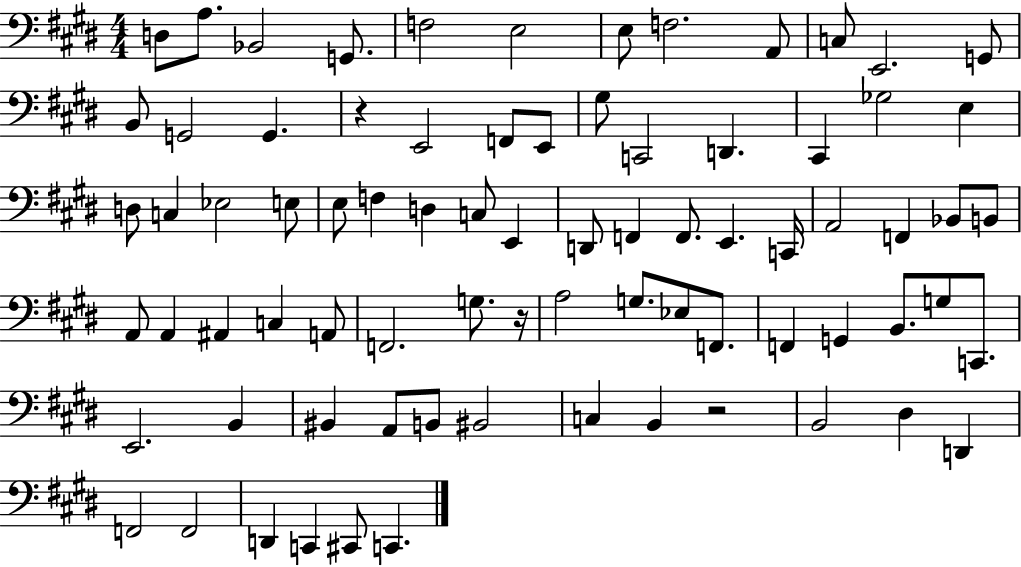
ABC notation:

X:1
T:
M:4/4
L:1/8
K:E clef=bass
=D, A,3/2 _B,,4 =G,,3/2 | =F,4 E,4 | E, =F,6 A,, | =C, E,,6 =G,, |
B,, =G,,4 =G,,3 | z2 E,,4 =F,, E,, | G, =C,,4 =D,,3 | C,,2 _G,4 E,2 |
=D, =C,2 _E,4 =E, | E, =F,2 =D,2 =C, E,,2 | =D,, =F,,2 =F,,3/2 E,,3 =C,,/2 | A,,4 =F,,2 _B,, =B,, |
A,, A,,2 ^A,,2 =C,2 =A,, | =F,,6 =G,3/2 z/2 | A,4 =G,3/2 _E, =F,,3/2 | =F,,2 =G,,2 B,,3/2 =G, =C,,3/2 |
E,,6 B,,2 | ^B,,2 A,, =B,, ^B,,4 | =C,2 B,,2 z4 | B,,4 D,2 =D,,2 |
=F,,4 =F,,4 | =D,,2 =C,,2 ^C,, =C,,3 |]